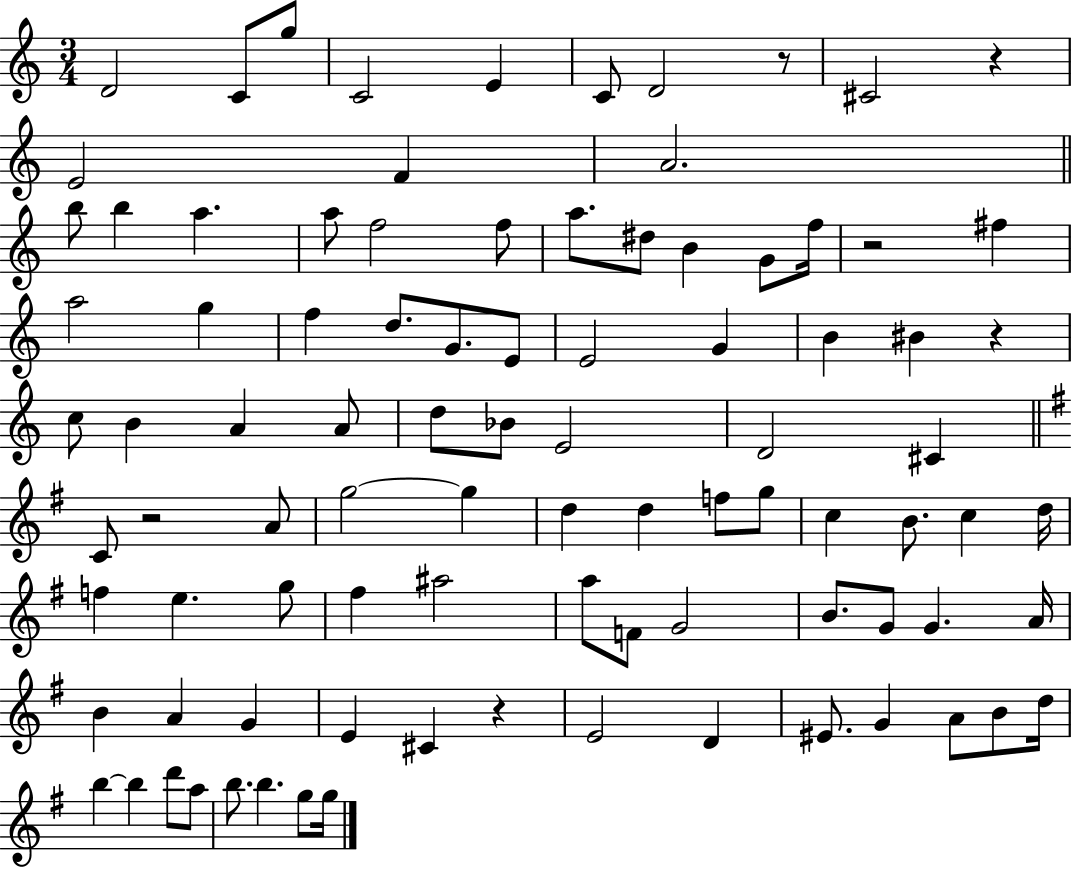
D4/h C4/e G5/e C4/h E4/q C4/e D4/h R/e C#4/h R/q E4/h F4/q A4/h. B5/e B5/q A5/q. A5/e F5/h F5/e A5/e. D#5/e B4/q G4/e F5/s R/h F#5/q A5/h G5/q F5/q D5/e. G4/e. E4/e E4/h G4/q B4/q B#4/q R/q C5/e B4/q A4/q A4/e D5/e Bb4/e E4/h D4/h C#4/q C4/e R/h A4/e G5/h G5/q D5/q D5/q F5/e G5/e C5/q B4/e. C5/q D5/s F5/q E5/q. G5/e F#5/q A#5/h A5/e F4/e G4/h B4/e. G4/e G4/q. A4/s B4/q A4/q G4/q E4/q C#4/q R/q E4/h D4/q E#4/e. G4/q A4/e B4/e D5/s B5/q B5/q D6/e A5/e B5/e. B5/q. G5/e G5/s